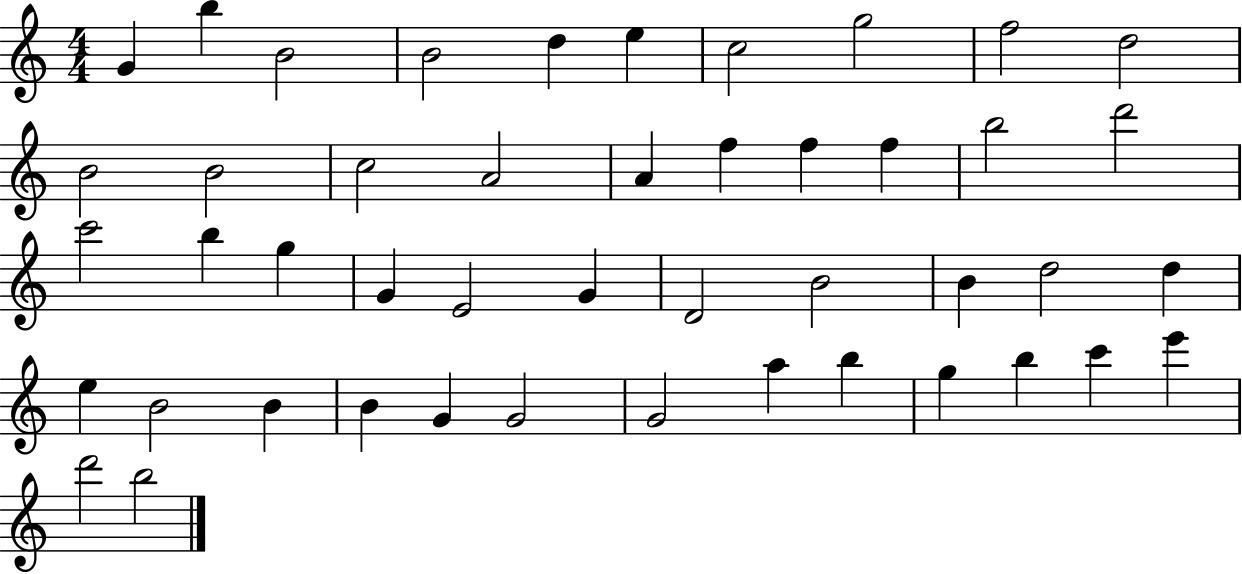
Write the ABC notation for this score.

X:1
T:
M:4/4
L:1/8
K:C
G2 b2 B4 | B4 d2 e2 | c4 g4 | f4 d4 |
B4 B4 | c4 A4 | A2 f2 f2 f2 | b4 d'4 |
c'4 b2 g2 | G2 E4 G2 | D4 B4 | B2 d4 d2 |
e2 B4 B2 | B2 G2 G4 | G4 a2 b2 | g2 b2 c'2 e'2 |
d'4 b4 |]